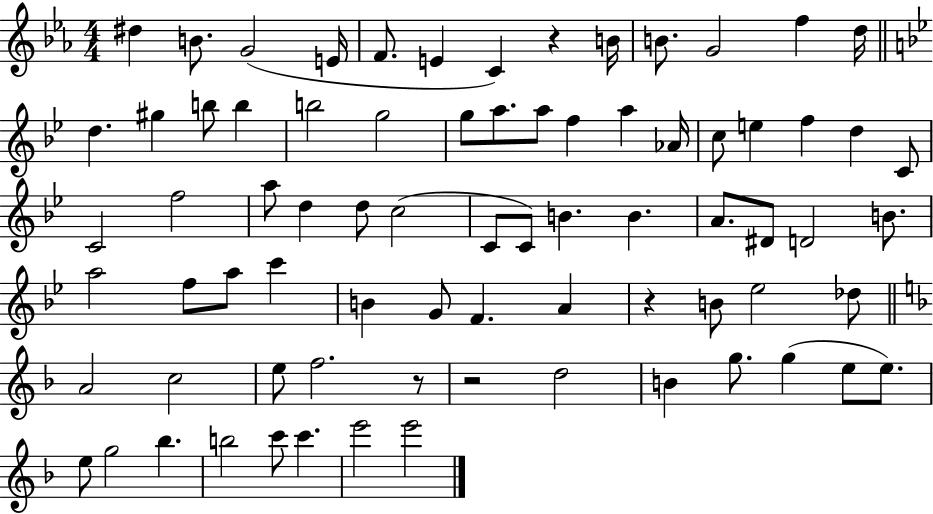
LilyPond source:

{
  \clef treble
  \numericTimeSignature
  \time 4/4
  \key ees \major
  dis''4 b'8. g'2( e'16 | f'8. e'4 c'4) r4 b'16 | b'8. g'2 f''4 d''16 | \bar "||" \break \key bes \major d''4. gis''4 b''8 b''4 | b''2 g''2 | g''8 a''8. a''8 f''4 a''4 aes'16 | c''8 e''4 f''4 d''4 c'8 | \break c'2 f''2 | a''8 d''4 d''8 c''2( | c'8 c'8) b'4. b'4. | a'8. dis'8 d'2 b'8. | \break a''2 f''8 a''8 c'''4 | b'4 g'8 f'4. a'4 | r4 b'8 ees''2 des''8 | \bar "||" \break \key f \major a'2 c''2 | e''8 f''2. r8 | r2 d''2 | b'4 g''8. g''4( e''8 e''8.) | \break e''8 g''2 bes''4. | b''2 c'''8 c'''4. | e'''2 e'''2 | \bar "|."
}